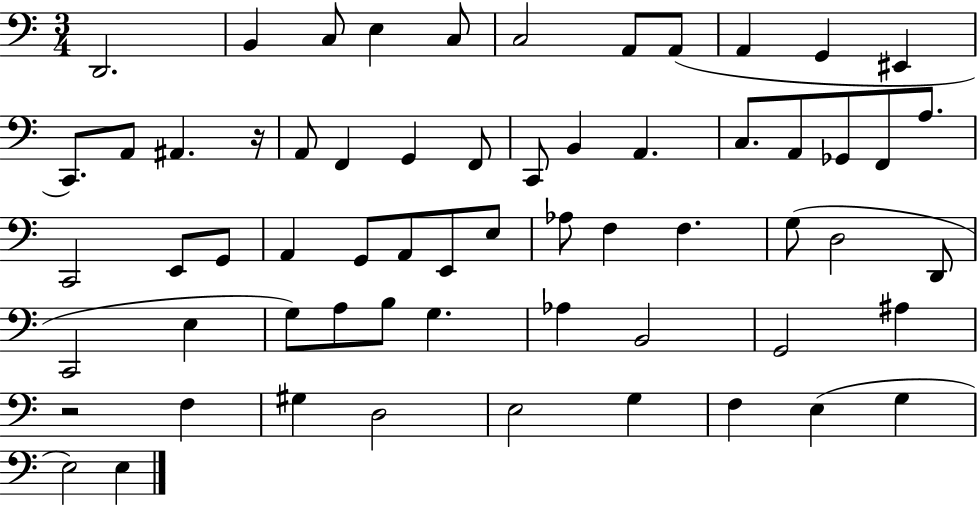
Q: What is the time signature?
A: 3/4